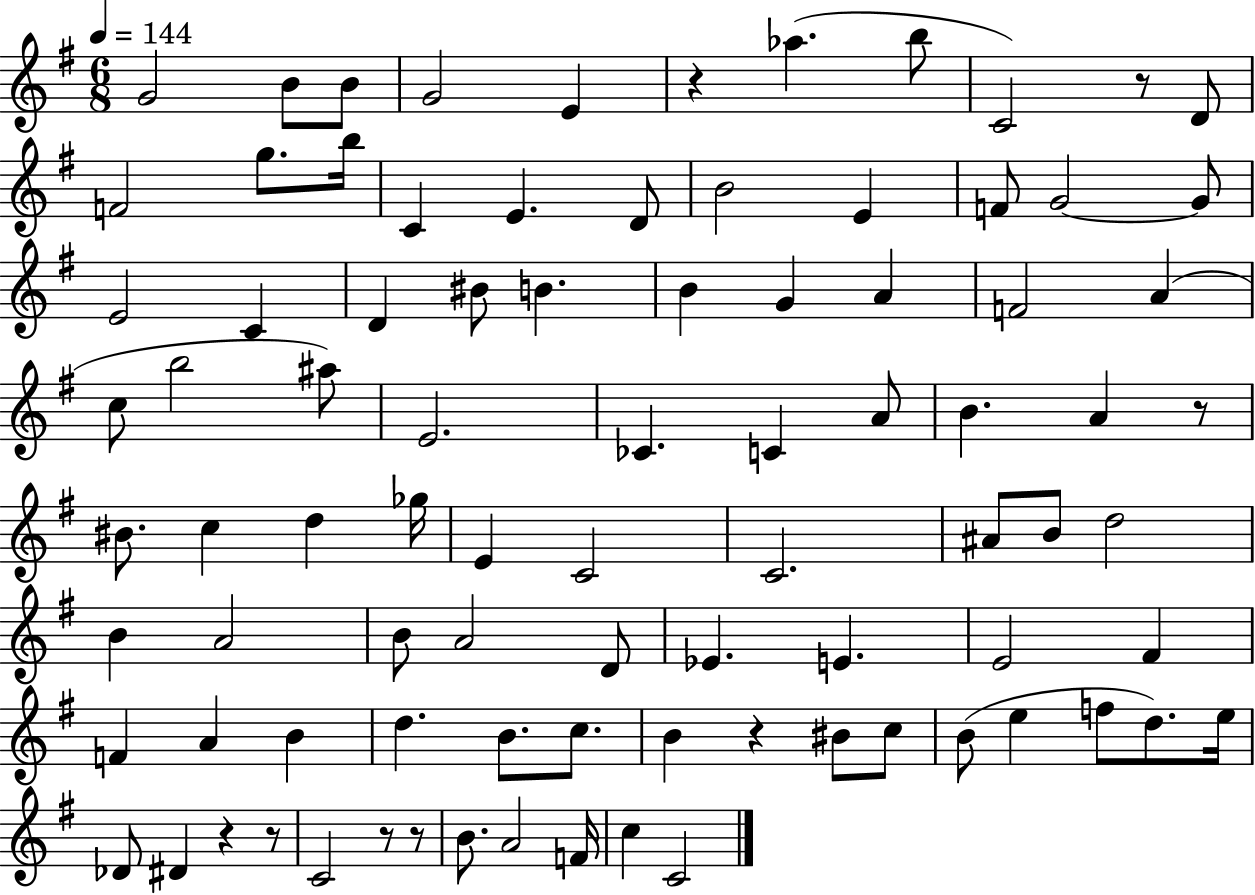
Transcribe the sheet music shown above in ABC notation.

X:1
T:
M:6/8
L:1/8
Q:1/4=144
K:G
G4 B B | G4 E2 | z2 (_a3 b | C4) z D |
=F4 g3/2 b/2 | C2 E3 D | B4 E2 | =F G4- G |
E4 C2 | D2 ^B =B3 | B2 G2 A2 | =F4 (A2 |
c b4 ^a) | E6 | _C3 =C2 A | B3 A2 z |
^B3/2 c2 d2 _g/2 | E2 C4 | C6 | ^A B d4 |
B2 A4 | B A4 D | _E3 =E3 | E4 F2 |
=F2 A2 B2 | d3 B3/2 c3/2 | B2 z2 ^B c | (B e2 =f d3/2) e/2 |
_D ^D2 z2 z | C4 z z | B3/2 A4 =F/2 | c2 C4 |]